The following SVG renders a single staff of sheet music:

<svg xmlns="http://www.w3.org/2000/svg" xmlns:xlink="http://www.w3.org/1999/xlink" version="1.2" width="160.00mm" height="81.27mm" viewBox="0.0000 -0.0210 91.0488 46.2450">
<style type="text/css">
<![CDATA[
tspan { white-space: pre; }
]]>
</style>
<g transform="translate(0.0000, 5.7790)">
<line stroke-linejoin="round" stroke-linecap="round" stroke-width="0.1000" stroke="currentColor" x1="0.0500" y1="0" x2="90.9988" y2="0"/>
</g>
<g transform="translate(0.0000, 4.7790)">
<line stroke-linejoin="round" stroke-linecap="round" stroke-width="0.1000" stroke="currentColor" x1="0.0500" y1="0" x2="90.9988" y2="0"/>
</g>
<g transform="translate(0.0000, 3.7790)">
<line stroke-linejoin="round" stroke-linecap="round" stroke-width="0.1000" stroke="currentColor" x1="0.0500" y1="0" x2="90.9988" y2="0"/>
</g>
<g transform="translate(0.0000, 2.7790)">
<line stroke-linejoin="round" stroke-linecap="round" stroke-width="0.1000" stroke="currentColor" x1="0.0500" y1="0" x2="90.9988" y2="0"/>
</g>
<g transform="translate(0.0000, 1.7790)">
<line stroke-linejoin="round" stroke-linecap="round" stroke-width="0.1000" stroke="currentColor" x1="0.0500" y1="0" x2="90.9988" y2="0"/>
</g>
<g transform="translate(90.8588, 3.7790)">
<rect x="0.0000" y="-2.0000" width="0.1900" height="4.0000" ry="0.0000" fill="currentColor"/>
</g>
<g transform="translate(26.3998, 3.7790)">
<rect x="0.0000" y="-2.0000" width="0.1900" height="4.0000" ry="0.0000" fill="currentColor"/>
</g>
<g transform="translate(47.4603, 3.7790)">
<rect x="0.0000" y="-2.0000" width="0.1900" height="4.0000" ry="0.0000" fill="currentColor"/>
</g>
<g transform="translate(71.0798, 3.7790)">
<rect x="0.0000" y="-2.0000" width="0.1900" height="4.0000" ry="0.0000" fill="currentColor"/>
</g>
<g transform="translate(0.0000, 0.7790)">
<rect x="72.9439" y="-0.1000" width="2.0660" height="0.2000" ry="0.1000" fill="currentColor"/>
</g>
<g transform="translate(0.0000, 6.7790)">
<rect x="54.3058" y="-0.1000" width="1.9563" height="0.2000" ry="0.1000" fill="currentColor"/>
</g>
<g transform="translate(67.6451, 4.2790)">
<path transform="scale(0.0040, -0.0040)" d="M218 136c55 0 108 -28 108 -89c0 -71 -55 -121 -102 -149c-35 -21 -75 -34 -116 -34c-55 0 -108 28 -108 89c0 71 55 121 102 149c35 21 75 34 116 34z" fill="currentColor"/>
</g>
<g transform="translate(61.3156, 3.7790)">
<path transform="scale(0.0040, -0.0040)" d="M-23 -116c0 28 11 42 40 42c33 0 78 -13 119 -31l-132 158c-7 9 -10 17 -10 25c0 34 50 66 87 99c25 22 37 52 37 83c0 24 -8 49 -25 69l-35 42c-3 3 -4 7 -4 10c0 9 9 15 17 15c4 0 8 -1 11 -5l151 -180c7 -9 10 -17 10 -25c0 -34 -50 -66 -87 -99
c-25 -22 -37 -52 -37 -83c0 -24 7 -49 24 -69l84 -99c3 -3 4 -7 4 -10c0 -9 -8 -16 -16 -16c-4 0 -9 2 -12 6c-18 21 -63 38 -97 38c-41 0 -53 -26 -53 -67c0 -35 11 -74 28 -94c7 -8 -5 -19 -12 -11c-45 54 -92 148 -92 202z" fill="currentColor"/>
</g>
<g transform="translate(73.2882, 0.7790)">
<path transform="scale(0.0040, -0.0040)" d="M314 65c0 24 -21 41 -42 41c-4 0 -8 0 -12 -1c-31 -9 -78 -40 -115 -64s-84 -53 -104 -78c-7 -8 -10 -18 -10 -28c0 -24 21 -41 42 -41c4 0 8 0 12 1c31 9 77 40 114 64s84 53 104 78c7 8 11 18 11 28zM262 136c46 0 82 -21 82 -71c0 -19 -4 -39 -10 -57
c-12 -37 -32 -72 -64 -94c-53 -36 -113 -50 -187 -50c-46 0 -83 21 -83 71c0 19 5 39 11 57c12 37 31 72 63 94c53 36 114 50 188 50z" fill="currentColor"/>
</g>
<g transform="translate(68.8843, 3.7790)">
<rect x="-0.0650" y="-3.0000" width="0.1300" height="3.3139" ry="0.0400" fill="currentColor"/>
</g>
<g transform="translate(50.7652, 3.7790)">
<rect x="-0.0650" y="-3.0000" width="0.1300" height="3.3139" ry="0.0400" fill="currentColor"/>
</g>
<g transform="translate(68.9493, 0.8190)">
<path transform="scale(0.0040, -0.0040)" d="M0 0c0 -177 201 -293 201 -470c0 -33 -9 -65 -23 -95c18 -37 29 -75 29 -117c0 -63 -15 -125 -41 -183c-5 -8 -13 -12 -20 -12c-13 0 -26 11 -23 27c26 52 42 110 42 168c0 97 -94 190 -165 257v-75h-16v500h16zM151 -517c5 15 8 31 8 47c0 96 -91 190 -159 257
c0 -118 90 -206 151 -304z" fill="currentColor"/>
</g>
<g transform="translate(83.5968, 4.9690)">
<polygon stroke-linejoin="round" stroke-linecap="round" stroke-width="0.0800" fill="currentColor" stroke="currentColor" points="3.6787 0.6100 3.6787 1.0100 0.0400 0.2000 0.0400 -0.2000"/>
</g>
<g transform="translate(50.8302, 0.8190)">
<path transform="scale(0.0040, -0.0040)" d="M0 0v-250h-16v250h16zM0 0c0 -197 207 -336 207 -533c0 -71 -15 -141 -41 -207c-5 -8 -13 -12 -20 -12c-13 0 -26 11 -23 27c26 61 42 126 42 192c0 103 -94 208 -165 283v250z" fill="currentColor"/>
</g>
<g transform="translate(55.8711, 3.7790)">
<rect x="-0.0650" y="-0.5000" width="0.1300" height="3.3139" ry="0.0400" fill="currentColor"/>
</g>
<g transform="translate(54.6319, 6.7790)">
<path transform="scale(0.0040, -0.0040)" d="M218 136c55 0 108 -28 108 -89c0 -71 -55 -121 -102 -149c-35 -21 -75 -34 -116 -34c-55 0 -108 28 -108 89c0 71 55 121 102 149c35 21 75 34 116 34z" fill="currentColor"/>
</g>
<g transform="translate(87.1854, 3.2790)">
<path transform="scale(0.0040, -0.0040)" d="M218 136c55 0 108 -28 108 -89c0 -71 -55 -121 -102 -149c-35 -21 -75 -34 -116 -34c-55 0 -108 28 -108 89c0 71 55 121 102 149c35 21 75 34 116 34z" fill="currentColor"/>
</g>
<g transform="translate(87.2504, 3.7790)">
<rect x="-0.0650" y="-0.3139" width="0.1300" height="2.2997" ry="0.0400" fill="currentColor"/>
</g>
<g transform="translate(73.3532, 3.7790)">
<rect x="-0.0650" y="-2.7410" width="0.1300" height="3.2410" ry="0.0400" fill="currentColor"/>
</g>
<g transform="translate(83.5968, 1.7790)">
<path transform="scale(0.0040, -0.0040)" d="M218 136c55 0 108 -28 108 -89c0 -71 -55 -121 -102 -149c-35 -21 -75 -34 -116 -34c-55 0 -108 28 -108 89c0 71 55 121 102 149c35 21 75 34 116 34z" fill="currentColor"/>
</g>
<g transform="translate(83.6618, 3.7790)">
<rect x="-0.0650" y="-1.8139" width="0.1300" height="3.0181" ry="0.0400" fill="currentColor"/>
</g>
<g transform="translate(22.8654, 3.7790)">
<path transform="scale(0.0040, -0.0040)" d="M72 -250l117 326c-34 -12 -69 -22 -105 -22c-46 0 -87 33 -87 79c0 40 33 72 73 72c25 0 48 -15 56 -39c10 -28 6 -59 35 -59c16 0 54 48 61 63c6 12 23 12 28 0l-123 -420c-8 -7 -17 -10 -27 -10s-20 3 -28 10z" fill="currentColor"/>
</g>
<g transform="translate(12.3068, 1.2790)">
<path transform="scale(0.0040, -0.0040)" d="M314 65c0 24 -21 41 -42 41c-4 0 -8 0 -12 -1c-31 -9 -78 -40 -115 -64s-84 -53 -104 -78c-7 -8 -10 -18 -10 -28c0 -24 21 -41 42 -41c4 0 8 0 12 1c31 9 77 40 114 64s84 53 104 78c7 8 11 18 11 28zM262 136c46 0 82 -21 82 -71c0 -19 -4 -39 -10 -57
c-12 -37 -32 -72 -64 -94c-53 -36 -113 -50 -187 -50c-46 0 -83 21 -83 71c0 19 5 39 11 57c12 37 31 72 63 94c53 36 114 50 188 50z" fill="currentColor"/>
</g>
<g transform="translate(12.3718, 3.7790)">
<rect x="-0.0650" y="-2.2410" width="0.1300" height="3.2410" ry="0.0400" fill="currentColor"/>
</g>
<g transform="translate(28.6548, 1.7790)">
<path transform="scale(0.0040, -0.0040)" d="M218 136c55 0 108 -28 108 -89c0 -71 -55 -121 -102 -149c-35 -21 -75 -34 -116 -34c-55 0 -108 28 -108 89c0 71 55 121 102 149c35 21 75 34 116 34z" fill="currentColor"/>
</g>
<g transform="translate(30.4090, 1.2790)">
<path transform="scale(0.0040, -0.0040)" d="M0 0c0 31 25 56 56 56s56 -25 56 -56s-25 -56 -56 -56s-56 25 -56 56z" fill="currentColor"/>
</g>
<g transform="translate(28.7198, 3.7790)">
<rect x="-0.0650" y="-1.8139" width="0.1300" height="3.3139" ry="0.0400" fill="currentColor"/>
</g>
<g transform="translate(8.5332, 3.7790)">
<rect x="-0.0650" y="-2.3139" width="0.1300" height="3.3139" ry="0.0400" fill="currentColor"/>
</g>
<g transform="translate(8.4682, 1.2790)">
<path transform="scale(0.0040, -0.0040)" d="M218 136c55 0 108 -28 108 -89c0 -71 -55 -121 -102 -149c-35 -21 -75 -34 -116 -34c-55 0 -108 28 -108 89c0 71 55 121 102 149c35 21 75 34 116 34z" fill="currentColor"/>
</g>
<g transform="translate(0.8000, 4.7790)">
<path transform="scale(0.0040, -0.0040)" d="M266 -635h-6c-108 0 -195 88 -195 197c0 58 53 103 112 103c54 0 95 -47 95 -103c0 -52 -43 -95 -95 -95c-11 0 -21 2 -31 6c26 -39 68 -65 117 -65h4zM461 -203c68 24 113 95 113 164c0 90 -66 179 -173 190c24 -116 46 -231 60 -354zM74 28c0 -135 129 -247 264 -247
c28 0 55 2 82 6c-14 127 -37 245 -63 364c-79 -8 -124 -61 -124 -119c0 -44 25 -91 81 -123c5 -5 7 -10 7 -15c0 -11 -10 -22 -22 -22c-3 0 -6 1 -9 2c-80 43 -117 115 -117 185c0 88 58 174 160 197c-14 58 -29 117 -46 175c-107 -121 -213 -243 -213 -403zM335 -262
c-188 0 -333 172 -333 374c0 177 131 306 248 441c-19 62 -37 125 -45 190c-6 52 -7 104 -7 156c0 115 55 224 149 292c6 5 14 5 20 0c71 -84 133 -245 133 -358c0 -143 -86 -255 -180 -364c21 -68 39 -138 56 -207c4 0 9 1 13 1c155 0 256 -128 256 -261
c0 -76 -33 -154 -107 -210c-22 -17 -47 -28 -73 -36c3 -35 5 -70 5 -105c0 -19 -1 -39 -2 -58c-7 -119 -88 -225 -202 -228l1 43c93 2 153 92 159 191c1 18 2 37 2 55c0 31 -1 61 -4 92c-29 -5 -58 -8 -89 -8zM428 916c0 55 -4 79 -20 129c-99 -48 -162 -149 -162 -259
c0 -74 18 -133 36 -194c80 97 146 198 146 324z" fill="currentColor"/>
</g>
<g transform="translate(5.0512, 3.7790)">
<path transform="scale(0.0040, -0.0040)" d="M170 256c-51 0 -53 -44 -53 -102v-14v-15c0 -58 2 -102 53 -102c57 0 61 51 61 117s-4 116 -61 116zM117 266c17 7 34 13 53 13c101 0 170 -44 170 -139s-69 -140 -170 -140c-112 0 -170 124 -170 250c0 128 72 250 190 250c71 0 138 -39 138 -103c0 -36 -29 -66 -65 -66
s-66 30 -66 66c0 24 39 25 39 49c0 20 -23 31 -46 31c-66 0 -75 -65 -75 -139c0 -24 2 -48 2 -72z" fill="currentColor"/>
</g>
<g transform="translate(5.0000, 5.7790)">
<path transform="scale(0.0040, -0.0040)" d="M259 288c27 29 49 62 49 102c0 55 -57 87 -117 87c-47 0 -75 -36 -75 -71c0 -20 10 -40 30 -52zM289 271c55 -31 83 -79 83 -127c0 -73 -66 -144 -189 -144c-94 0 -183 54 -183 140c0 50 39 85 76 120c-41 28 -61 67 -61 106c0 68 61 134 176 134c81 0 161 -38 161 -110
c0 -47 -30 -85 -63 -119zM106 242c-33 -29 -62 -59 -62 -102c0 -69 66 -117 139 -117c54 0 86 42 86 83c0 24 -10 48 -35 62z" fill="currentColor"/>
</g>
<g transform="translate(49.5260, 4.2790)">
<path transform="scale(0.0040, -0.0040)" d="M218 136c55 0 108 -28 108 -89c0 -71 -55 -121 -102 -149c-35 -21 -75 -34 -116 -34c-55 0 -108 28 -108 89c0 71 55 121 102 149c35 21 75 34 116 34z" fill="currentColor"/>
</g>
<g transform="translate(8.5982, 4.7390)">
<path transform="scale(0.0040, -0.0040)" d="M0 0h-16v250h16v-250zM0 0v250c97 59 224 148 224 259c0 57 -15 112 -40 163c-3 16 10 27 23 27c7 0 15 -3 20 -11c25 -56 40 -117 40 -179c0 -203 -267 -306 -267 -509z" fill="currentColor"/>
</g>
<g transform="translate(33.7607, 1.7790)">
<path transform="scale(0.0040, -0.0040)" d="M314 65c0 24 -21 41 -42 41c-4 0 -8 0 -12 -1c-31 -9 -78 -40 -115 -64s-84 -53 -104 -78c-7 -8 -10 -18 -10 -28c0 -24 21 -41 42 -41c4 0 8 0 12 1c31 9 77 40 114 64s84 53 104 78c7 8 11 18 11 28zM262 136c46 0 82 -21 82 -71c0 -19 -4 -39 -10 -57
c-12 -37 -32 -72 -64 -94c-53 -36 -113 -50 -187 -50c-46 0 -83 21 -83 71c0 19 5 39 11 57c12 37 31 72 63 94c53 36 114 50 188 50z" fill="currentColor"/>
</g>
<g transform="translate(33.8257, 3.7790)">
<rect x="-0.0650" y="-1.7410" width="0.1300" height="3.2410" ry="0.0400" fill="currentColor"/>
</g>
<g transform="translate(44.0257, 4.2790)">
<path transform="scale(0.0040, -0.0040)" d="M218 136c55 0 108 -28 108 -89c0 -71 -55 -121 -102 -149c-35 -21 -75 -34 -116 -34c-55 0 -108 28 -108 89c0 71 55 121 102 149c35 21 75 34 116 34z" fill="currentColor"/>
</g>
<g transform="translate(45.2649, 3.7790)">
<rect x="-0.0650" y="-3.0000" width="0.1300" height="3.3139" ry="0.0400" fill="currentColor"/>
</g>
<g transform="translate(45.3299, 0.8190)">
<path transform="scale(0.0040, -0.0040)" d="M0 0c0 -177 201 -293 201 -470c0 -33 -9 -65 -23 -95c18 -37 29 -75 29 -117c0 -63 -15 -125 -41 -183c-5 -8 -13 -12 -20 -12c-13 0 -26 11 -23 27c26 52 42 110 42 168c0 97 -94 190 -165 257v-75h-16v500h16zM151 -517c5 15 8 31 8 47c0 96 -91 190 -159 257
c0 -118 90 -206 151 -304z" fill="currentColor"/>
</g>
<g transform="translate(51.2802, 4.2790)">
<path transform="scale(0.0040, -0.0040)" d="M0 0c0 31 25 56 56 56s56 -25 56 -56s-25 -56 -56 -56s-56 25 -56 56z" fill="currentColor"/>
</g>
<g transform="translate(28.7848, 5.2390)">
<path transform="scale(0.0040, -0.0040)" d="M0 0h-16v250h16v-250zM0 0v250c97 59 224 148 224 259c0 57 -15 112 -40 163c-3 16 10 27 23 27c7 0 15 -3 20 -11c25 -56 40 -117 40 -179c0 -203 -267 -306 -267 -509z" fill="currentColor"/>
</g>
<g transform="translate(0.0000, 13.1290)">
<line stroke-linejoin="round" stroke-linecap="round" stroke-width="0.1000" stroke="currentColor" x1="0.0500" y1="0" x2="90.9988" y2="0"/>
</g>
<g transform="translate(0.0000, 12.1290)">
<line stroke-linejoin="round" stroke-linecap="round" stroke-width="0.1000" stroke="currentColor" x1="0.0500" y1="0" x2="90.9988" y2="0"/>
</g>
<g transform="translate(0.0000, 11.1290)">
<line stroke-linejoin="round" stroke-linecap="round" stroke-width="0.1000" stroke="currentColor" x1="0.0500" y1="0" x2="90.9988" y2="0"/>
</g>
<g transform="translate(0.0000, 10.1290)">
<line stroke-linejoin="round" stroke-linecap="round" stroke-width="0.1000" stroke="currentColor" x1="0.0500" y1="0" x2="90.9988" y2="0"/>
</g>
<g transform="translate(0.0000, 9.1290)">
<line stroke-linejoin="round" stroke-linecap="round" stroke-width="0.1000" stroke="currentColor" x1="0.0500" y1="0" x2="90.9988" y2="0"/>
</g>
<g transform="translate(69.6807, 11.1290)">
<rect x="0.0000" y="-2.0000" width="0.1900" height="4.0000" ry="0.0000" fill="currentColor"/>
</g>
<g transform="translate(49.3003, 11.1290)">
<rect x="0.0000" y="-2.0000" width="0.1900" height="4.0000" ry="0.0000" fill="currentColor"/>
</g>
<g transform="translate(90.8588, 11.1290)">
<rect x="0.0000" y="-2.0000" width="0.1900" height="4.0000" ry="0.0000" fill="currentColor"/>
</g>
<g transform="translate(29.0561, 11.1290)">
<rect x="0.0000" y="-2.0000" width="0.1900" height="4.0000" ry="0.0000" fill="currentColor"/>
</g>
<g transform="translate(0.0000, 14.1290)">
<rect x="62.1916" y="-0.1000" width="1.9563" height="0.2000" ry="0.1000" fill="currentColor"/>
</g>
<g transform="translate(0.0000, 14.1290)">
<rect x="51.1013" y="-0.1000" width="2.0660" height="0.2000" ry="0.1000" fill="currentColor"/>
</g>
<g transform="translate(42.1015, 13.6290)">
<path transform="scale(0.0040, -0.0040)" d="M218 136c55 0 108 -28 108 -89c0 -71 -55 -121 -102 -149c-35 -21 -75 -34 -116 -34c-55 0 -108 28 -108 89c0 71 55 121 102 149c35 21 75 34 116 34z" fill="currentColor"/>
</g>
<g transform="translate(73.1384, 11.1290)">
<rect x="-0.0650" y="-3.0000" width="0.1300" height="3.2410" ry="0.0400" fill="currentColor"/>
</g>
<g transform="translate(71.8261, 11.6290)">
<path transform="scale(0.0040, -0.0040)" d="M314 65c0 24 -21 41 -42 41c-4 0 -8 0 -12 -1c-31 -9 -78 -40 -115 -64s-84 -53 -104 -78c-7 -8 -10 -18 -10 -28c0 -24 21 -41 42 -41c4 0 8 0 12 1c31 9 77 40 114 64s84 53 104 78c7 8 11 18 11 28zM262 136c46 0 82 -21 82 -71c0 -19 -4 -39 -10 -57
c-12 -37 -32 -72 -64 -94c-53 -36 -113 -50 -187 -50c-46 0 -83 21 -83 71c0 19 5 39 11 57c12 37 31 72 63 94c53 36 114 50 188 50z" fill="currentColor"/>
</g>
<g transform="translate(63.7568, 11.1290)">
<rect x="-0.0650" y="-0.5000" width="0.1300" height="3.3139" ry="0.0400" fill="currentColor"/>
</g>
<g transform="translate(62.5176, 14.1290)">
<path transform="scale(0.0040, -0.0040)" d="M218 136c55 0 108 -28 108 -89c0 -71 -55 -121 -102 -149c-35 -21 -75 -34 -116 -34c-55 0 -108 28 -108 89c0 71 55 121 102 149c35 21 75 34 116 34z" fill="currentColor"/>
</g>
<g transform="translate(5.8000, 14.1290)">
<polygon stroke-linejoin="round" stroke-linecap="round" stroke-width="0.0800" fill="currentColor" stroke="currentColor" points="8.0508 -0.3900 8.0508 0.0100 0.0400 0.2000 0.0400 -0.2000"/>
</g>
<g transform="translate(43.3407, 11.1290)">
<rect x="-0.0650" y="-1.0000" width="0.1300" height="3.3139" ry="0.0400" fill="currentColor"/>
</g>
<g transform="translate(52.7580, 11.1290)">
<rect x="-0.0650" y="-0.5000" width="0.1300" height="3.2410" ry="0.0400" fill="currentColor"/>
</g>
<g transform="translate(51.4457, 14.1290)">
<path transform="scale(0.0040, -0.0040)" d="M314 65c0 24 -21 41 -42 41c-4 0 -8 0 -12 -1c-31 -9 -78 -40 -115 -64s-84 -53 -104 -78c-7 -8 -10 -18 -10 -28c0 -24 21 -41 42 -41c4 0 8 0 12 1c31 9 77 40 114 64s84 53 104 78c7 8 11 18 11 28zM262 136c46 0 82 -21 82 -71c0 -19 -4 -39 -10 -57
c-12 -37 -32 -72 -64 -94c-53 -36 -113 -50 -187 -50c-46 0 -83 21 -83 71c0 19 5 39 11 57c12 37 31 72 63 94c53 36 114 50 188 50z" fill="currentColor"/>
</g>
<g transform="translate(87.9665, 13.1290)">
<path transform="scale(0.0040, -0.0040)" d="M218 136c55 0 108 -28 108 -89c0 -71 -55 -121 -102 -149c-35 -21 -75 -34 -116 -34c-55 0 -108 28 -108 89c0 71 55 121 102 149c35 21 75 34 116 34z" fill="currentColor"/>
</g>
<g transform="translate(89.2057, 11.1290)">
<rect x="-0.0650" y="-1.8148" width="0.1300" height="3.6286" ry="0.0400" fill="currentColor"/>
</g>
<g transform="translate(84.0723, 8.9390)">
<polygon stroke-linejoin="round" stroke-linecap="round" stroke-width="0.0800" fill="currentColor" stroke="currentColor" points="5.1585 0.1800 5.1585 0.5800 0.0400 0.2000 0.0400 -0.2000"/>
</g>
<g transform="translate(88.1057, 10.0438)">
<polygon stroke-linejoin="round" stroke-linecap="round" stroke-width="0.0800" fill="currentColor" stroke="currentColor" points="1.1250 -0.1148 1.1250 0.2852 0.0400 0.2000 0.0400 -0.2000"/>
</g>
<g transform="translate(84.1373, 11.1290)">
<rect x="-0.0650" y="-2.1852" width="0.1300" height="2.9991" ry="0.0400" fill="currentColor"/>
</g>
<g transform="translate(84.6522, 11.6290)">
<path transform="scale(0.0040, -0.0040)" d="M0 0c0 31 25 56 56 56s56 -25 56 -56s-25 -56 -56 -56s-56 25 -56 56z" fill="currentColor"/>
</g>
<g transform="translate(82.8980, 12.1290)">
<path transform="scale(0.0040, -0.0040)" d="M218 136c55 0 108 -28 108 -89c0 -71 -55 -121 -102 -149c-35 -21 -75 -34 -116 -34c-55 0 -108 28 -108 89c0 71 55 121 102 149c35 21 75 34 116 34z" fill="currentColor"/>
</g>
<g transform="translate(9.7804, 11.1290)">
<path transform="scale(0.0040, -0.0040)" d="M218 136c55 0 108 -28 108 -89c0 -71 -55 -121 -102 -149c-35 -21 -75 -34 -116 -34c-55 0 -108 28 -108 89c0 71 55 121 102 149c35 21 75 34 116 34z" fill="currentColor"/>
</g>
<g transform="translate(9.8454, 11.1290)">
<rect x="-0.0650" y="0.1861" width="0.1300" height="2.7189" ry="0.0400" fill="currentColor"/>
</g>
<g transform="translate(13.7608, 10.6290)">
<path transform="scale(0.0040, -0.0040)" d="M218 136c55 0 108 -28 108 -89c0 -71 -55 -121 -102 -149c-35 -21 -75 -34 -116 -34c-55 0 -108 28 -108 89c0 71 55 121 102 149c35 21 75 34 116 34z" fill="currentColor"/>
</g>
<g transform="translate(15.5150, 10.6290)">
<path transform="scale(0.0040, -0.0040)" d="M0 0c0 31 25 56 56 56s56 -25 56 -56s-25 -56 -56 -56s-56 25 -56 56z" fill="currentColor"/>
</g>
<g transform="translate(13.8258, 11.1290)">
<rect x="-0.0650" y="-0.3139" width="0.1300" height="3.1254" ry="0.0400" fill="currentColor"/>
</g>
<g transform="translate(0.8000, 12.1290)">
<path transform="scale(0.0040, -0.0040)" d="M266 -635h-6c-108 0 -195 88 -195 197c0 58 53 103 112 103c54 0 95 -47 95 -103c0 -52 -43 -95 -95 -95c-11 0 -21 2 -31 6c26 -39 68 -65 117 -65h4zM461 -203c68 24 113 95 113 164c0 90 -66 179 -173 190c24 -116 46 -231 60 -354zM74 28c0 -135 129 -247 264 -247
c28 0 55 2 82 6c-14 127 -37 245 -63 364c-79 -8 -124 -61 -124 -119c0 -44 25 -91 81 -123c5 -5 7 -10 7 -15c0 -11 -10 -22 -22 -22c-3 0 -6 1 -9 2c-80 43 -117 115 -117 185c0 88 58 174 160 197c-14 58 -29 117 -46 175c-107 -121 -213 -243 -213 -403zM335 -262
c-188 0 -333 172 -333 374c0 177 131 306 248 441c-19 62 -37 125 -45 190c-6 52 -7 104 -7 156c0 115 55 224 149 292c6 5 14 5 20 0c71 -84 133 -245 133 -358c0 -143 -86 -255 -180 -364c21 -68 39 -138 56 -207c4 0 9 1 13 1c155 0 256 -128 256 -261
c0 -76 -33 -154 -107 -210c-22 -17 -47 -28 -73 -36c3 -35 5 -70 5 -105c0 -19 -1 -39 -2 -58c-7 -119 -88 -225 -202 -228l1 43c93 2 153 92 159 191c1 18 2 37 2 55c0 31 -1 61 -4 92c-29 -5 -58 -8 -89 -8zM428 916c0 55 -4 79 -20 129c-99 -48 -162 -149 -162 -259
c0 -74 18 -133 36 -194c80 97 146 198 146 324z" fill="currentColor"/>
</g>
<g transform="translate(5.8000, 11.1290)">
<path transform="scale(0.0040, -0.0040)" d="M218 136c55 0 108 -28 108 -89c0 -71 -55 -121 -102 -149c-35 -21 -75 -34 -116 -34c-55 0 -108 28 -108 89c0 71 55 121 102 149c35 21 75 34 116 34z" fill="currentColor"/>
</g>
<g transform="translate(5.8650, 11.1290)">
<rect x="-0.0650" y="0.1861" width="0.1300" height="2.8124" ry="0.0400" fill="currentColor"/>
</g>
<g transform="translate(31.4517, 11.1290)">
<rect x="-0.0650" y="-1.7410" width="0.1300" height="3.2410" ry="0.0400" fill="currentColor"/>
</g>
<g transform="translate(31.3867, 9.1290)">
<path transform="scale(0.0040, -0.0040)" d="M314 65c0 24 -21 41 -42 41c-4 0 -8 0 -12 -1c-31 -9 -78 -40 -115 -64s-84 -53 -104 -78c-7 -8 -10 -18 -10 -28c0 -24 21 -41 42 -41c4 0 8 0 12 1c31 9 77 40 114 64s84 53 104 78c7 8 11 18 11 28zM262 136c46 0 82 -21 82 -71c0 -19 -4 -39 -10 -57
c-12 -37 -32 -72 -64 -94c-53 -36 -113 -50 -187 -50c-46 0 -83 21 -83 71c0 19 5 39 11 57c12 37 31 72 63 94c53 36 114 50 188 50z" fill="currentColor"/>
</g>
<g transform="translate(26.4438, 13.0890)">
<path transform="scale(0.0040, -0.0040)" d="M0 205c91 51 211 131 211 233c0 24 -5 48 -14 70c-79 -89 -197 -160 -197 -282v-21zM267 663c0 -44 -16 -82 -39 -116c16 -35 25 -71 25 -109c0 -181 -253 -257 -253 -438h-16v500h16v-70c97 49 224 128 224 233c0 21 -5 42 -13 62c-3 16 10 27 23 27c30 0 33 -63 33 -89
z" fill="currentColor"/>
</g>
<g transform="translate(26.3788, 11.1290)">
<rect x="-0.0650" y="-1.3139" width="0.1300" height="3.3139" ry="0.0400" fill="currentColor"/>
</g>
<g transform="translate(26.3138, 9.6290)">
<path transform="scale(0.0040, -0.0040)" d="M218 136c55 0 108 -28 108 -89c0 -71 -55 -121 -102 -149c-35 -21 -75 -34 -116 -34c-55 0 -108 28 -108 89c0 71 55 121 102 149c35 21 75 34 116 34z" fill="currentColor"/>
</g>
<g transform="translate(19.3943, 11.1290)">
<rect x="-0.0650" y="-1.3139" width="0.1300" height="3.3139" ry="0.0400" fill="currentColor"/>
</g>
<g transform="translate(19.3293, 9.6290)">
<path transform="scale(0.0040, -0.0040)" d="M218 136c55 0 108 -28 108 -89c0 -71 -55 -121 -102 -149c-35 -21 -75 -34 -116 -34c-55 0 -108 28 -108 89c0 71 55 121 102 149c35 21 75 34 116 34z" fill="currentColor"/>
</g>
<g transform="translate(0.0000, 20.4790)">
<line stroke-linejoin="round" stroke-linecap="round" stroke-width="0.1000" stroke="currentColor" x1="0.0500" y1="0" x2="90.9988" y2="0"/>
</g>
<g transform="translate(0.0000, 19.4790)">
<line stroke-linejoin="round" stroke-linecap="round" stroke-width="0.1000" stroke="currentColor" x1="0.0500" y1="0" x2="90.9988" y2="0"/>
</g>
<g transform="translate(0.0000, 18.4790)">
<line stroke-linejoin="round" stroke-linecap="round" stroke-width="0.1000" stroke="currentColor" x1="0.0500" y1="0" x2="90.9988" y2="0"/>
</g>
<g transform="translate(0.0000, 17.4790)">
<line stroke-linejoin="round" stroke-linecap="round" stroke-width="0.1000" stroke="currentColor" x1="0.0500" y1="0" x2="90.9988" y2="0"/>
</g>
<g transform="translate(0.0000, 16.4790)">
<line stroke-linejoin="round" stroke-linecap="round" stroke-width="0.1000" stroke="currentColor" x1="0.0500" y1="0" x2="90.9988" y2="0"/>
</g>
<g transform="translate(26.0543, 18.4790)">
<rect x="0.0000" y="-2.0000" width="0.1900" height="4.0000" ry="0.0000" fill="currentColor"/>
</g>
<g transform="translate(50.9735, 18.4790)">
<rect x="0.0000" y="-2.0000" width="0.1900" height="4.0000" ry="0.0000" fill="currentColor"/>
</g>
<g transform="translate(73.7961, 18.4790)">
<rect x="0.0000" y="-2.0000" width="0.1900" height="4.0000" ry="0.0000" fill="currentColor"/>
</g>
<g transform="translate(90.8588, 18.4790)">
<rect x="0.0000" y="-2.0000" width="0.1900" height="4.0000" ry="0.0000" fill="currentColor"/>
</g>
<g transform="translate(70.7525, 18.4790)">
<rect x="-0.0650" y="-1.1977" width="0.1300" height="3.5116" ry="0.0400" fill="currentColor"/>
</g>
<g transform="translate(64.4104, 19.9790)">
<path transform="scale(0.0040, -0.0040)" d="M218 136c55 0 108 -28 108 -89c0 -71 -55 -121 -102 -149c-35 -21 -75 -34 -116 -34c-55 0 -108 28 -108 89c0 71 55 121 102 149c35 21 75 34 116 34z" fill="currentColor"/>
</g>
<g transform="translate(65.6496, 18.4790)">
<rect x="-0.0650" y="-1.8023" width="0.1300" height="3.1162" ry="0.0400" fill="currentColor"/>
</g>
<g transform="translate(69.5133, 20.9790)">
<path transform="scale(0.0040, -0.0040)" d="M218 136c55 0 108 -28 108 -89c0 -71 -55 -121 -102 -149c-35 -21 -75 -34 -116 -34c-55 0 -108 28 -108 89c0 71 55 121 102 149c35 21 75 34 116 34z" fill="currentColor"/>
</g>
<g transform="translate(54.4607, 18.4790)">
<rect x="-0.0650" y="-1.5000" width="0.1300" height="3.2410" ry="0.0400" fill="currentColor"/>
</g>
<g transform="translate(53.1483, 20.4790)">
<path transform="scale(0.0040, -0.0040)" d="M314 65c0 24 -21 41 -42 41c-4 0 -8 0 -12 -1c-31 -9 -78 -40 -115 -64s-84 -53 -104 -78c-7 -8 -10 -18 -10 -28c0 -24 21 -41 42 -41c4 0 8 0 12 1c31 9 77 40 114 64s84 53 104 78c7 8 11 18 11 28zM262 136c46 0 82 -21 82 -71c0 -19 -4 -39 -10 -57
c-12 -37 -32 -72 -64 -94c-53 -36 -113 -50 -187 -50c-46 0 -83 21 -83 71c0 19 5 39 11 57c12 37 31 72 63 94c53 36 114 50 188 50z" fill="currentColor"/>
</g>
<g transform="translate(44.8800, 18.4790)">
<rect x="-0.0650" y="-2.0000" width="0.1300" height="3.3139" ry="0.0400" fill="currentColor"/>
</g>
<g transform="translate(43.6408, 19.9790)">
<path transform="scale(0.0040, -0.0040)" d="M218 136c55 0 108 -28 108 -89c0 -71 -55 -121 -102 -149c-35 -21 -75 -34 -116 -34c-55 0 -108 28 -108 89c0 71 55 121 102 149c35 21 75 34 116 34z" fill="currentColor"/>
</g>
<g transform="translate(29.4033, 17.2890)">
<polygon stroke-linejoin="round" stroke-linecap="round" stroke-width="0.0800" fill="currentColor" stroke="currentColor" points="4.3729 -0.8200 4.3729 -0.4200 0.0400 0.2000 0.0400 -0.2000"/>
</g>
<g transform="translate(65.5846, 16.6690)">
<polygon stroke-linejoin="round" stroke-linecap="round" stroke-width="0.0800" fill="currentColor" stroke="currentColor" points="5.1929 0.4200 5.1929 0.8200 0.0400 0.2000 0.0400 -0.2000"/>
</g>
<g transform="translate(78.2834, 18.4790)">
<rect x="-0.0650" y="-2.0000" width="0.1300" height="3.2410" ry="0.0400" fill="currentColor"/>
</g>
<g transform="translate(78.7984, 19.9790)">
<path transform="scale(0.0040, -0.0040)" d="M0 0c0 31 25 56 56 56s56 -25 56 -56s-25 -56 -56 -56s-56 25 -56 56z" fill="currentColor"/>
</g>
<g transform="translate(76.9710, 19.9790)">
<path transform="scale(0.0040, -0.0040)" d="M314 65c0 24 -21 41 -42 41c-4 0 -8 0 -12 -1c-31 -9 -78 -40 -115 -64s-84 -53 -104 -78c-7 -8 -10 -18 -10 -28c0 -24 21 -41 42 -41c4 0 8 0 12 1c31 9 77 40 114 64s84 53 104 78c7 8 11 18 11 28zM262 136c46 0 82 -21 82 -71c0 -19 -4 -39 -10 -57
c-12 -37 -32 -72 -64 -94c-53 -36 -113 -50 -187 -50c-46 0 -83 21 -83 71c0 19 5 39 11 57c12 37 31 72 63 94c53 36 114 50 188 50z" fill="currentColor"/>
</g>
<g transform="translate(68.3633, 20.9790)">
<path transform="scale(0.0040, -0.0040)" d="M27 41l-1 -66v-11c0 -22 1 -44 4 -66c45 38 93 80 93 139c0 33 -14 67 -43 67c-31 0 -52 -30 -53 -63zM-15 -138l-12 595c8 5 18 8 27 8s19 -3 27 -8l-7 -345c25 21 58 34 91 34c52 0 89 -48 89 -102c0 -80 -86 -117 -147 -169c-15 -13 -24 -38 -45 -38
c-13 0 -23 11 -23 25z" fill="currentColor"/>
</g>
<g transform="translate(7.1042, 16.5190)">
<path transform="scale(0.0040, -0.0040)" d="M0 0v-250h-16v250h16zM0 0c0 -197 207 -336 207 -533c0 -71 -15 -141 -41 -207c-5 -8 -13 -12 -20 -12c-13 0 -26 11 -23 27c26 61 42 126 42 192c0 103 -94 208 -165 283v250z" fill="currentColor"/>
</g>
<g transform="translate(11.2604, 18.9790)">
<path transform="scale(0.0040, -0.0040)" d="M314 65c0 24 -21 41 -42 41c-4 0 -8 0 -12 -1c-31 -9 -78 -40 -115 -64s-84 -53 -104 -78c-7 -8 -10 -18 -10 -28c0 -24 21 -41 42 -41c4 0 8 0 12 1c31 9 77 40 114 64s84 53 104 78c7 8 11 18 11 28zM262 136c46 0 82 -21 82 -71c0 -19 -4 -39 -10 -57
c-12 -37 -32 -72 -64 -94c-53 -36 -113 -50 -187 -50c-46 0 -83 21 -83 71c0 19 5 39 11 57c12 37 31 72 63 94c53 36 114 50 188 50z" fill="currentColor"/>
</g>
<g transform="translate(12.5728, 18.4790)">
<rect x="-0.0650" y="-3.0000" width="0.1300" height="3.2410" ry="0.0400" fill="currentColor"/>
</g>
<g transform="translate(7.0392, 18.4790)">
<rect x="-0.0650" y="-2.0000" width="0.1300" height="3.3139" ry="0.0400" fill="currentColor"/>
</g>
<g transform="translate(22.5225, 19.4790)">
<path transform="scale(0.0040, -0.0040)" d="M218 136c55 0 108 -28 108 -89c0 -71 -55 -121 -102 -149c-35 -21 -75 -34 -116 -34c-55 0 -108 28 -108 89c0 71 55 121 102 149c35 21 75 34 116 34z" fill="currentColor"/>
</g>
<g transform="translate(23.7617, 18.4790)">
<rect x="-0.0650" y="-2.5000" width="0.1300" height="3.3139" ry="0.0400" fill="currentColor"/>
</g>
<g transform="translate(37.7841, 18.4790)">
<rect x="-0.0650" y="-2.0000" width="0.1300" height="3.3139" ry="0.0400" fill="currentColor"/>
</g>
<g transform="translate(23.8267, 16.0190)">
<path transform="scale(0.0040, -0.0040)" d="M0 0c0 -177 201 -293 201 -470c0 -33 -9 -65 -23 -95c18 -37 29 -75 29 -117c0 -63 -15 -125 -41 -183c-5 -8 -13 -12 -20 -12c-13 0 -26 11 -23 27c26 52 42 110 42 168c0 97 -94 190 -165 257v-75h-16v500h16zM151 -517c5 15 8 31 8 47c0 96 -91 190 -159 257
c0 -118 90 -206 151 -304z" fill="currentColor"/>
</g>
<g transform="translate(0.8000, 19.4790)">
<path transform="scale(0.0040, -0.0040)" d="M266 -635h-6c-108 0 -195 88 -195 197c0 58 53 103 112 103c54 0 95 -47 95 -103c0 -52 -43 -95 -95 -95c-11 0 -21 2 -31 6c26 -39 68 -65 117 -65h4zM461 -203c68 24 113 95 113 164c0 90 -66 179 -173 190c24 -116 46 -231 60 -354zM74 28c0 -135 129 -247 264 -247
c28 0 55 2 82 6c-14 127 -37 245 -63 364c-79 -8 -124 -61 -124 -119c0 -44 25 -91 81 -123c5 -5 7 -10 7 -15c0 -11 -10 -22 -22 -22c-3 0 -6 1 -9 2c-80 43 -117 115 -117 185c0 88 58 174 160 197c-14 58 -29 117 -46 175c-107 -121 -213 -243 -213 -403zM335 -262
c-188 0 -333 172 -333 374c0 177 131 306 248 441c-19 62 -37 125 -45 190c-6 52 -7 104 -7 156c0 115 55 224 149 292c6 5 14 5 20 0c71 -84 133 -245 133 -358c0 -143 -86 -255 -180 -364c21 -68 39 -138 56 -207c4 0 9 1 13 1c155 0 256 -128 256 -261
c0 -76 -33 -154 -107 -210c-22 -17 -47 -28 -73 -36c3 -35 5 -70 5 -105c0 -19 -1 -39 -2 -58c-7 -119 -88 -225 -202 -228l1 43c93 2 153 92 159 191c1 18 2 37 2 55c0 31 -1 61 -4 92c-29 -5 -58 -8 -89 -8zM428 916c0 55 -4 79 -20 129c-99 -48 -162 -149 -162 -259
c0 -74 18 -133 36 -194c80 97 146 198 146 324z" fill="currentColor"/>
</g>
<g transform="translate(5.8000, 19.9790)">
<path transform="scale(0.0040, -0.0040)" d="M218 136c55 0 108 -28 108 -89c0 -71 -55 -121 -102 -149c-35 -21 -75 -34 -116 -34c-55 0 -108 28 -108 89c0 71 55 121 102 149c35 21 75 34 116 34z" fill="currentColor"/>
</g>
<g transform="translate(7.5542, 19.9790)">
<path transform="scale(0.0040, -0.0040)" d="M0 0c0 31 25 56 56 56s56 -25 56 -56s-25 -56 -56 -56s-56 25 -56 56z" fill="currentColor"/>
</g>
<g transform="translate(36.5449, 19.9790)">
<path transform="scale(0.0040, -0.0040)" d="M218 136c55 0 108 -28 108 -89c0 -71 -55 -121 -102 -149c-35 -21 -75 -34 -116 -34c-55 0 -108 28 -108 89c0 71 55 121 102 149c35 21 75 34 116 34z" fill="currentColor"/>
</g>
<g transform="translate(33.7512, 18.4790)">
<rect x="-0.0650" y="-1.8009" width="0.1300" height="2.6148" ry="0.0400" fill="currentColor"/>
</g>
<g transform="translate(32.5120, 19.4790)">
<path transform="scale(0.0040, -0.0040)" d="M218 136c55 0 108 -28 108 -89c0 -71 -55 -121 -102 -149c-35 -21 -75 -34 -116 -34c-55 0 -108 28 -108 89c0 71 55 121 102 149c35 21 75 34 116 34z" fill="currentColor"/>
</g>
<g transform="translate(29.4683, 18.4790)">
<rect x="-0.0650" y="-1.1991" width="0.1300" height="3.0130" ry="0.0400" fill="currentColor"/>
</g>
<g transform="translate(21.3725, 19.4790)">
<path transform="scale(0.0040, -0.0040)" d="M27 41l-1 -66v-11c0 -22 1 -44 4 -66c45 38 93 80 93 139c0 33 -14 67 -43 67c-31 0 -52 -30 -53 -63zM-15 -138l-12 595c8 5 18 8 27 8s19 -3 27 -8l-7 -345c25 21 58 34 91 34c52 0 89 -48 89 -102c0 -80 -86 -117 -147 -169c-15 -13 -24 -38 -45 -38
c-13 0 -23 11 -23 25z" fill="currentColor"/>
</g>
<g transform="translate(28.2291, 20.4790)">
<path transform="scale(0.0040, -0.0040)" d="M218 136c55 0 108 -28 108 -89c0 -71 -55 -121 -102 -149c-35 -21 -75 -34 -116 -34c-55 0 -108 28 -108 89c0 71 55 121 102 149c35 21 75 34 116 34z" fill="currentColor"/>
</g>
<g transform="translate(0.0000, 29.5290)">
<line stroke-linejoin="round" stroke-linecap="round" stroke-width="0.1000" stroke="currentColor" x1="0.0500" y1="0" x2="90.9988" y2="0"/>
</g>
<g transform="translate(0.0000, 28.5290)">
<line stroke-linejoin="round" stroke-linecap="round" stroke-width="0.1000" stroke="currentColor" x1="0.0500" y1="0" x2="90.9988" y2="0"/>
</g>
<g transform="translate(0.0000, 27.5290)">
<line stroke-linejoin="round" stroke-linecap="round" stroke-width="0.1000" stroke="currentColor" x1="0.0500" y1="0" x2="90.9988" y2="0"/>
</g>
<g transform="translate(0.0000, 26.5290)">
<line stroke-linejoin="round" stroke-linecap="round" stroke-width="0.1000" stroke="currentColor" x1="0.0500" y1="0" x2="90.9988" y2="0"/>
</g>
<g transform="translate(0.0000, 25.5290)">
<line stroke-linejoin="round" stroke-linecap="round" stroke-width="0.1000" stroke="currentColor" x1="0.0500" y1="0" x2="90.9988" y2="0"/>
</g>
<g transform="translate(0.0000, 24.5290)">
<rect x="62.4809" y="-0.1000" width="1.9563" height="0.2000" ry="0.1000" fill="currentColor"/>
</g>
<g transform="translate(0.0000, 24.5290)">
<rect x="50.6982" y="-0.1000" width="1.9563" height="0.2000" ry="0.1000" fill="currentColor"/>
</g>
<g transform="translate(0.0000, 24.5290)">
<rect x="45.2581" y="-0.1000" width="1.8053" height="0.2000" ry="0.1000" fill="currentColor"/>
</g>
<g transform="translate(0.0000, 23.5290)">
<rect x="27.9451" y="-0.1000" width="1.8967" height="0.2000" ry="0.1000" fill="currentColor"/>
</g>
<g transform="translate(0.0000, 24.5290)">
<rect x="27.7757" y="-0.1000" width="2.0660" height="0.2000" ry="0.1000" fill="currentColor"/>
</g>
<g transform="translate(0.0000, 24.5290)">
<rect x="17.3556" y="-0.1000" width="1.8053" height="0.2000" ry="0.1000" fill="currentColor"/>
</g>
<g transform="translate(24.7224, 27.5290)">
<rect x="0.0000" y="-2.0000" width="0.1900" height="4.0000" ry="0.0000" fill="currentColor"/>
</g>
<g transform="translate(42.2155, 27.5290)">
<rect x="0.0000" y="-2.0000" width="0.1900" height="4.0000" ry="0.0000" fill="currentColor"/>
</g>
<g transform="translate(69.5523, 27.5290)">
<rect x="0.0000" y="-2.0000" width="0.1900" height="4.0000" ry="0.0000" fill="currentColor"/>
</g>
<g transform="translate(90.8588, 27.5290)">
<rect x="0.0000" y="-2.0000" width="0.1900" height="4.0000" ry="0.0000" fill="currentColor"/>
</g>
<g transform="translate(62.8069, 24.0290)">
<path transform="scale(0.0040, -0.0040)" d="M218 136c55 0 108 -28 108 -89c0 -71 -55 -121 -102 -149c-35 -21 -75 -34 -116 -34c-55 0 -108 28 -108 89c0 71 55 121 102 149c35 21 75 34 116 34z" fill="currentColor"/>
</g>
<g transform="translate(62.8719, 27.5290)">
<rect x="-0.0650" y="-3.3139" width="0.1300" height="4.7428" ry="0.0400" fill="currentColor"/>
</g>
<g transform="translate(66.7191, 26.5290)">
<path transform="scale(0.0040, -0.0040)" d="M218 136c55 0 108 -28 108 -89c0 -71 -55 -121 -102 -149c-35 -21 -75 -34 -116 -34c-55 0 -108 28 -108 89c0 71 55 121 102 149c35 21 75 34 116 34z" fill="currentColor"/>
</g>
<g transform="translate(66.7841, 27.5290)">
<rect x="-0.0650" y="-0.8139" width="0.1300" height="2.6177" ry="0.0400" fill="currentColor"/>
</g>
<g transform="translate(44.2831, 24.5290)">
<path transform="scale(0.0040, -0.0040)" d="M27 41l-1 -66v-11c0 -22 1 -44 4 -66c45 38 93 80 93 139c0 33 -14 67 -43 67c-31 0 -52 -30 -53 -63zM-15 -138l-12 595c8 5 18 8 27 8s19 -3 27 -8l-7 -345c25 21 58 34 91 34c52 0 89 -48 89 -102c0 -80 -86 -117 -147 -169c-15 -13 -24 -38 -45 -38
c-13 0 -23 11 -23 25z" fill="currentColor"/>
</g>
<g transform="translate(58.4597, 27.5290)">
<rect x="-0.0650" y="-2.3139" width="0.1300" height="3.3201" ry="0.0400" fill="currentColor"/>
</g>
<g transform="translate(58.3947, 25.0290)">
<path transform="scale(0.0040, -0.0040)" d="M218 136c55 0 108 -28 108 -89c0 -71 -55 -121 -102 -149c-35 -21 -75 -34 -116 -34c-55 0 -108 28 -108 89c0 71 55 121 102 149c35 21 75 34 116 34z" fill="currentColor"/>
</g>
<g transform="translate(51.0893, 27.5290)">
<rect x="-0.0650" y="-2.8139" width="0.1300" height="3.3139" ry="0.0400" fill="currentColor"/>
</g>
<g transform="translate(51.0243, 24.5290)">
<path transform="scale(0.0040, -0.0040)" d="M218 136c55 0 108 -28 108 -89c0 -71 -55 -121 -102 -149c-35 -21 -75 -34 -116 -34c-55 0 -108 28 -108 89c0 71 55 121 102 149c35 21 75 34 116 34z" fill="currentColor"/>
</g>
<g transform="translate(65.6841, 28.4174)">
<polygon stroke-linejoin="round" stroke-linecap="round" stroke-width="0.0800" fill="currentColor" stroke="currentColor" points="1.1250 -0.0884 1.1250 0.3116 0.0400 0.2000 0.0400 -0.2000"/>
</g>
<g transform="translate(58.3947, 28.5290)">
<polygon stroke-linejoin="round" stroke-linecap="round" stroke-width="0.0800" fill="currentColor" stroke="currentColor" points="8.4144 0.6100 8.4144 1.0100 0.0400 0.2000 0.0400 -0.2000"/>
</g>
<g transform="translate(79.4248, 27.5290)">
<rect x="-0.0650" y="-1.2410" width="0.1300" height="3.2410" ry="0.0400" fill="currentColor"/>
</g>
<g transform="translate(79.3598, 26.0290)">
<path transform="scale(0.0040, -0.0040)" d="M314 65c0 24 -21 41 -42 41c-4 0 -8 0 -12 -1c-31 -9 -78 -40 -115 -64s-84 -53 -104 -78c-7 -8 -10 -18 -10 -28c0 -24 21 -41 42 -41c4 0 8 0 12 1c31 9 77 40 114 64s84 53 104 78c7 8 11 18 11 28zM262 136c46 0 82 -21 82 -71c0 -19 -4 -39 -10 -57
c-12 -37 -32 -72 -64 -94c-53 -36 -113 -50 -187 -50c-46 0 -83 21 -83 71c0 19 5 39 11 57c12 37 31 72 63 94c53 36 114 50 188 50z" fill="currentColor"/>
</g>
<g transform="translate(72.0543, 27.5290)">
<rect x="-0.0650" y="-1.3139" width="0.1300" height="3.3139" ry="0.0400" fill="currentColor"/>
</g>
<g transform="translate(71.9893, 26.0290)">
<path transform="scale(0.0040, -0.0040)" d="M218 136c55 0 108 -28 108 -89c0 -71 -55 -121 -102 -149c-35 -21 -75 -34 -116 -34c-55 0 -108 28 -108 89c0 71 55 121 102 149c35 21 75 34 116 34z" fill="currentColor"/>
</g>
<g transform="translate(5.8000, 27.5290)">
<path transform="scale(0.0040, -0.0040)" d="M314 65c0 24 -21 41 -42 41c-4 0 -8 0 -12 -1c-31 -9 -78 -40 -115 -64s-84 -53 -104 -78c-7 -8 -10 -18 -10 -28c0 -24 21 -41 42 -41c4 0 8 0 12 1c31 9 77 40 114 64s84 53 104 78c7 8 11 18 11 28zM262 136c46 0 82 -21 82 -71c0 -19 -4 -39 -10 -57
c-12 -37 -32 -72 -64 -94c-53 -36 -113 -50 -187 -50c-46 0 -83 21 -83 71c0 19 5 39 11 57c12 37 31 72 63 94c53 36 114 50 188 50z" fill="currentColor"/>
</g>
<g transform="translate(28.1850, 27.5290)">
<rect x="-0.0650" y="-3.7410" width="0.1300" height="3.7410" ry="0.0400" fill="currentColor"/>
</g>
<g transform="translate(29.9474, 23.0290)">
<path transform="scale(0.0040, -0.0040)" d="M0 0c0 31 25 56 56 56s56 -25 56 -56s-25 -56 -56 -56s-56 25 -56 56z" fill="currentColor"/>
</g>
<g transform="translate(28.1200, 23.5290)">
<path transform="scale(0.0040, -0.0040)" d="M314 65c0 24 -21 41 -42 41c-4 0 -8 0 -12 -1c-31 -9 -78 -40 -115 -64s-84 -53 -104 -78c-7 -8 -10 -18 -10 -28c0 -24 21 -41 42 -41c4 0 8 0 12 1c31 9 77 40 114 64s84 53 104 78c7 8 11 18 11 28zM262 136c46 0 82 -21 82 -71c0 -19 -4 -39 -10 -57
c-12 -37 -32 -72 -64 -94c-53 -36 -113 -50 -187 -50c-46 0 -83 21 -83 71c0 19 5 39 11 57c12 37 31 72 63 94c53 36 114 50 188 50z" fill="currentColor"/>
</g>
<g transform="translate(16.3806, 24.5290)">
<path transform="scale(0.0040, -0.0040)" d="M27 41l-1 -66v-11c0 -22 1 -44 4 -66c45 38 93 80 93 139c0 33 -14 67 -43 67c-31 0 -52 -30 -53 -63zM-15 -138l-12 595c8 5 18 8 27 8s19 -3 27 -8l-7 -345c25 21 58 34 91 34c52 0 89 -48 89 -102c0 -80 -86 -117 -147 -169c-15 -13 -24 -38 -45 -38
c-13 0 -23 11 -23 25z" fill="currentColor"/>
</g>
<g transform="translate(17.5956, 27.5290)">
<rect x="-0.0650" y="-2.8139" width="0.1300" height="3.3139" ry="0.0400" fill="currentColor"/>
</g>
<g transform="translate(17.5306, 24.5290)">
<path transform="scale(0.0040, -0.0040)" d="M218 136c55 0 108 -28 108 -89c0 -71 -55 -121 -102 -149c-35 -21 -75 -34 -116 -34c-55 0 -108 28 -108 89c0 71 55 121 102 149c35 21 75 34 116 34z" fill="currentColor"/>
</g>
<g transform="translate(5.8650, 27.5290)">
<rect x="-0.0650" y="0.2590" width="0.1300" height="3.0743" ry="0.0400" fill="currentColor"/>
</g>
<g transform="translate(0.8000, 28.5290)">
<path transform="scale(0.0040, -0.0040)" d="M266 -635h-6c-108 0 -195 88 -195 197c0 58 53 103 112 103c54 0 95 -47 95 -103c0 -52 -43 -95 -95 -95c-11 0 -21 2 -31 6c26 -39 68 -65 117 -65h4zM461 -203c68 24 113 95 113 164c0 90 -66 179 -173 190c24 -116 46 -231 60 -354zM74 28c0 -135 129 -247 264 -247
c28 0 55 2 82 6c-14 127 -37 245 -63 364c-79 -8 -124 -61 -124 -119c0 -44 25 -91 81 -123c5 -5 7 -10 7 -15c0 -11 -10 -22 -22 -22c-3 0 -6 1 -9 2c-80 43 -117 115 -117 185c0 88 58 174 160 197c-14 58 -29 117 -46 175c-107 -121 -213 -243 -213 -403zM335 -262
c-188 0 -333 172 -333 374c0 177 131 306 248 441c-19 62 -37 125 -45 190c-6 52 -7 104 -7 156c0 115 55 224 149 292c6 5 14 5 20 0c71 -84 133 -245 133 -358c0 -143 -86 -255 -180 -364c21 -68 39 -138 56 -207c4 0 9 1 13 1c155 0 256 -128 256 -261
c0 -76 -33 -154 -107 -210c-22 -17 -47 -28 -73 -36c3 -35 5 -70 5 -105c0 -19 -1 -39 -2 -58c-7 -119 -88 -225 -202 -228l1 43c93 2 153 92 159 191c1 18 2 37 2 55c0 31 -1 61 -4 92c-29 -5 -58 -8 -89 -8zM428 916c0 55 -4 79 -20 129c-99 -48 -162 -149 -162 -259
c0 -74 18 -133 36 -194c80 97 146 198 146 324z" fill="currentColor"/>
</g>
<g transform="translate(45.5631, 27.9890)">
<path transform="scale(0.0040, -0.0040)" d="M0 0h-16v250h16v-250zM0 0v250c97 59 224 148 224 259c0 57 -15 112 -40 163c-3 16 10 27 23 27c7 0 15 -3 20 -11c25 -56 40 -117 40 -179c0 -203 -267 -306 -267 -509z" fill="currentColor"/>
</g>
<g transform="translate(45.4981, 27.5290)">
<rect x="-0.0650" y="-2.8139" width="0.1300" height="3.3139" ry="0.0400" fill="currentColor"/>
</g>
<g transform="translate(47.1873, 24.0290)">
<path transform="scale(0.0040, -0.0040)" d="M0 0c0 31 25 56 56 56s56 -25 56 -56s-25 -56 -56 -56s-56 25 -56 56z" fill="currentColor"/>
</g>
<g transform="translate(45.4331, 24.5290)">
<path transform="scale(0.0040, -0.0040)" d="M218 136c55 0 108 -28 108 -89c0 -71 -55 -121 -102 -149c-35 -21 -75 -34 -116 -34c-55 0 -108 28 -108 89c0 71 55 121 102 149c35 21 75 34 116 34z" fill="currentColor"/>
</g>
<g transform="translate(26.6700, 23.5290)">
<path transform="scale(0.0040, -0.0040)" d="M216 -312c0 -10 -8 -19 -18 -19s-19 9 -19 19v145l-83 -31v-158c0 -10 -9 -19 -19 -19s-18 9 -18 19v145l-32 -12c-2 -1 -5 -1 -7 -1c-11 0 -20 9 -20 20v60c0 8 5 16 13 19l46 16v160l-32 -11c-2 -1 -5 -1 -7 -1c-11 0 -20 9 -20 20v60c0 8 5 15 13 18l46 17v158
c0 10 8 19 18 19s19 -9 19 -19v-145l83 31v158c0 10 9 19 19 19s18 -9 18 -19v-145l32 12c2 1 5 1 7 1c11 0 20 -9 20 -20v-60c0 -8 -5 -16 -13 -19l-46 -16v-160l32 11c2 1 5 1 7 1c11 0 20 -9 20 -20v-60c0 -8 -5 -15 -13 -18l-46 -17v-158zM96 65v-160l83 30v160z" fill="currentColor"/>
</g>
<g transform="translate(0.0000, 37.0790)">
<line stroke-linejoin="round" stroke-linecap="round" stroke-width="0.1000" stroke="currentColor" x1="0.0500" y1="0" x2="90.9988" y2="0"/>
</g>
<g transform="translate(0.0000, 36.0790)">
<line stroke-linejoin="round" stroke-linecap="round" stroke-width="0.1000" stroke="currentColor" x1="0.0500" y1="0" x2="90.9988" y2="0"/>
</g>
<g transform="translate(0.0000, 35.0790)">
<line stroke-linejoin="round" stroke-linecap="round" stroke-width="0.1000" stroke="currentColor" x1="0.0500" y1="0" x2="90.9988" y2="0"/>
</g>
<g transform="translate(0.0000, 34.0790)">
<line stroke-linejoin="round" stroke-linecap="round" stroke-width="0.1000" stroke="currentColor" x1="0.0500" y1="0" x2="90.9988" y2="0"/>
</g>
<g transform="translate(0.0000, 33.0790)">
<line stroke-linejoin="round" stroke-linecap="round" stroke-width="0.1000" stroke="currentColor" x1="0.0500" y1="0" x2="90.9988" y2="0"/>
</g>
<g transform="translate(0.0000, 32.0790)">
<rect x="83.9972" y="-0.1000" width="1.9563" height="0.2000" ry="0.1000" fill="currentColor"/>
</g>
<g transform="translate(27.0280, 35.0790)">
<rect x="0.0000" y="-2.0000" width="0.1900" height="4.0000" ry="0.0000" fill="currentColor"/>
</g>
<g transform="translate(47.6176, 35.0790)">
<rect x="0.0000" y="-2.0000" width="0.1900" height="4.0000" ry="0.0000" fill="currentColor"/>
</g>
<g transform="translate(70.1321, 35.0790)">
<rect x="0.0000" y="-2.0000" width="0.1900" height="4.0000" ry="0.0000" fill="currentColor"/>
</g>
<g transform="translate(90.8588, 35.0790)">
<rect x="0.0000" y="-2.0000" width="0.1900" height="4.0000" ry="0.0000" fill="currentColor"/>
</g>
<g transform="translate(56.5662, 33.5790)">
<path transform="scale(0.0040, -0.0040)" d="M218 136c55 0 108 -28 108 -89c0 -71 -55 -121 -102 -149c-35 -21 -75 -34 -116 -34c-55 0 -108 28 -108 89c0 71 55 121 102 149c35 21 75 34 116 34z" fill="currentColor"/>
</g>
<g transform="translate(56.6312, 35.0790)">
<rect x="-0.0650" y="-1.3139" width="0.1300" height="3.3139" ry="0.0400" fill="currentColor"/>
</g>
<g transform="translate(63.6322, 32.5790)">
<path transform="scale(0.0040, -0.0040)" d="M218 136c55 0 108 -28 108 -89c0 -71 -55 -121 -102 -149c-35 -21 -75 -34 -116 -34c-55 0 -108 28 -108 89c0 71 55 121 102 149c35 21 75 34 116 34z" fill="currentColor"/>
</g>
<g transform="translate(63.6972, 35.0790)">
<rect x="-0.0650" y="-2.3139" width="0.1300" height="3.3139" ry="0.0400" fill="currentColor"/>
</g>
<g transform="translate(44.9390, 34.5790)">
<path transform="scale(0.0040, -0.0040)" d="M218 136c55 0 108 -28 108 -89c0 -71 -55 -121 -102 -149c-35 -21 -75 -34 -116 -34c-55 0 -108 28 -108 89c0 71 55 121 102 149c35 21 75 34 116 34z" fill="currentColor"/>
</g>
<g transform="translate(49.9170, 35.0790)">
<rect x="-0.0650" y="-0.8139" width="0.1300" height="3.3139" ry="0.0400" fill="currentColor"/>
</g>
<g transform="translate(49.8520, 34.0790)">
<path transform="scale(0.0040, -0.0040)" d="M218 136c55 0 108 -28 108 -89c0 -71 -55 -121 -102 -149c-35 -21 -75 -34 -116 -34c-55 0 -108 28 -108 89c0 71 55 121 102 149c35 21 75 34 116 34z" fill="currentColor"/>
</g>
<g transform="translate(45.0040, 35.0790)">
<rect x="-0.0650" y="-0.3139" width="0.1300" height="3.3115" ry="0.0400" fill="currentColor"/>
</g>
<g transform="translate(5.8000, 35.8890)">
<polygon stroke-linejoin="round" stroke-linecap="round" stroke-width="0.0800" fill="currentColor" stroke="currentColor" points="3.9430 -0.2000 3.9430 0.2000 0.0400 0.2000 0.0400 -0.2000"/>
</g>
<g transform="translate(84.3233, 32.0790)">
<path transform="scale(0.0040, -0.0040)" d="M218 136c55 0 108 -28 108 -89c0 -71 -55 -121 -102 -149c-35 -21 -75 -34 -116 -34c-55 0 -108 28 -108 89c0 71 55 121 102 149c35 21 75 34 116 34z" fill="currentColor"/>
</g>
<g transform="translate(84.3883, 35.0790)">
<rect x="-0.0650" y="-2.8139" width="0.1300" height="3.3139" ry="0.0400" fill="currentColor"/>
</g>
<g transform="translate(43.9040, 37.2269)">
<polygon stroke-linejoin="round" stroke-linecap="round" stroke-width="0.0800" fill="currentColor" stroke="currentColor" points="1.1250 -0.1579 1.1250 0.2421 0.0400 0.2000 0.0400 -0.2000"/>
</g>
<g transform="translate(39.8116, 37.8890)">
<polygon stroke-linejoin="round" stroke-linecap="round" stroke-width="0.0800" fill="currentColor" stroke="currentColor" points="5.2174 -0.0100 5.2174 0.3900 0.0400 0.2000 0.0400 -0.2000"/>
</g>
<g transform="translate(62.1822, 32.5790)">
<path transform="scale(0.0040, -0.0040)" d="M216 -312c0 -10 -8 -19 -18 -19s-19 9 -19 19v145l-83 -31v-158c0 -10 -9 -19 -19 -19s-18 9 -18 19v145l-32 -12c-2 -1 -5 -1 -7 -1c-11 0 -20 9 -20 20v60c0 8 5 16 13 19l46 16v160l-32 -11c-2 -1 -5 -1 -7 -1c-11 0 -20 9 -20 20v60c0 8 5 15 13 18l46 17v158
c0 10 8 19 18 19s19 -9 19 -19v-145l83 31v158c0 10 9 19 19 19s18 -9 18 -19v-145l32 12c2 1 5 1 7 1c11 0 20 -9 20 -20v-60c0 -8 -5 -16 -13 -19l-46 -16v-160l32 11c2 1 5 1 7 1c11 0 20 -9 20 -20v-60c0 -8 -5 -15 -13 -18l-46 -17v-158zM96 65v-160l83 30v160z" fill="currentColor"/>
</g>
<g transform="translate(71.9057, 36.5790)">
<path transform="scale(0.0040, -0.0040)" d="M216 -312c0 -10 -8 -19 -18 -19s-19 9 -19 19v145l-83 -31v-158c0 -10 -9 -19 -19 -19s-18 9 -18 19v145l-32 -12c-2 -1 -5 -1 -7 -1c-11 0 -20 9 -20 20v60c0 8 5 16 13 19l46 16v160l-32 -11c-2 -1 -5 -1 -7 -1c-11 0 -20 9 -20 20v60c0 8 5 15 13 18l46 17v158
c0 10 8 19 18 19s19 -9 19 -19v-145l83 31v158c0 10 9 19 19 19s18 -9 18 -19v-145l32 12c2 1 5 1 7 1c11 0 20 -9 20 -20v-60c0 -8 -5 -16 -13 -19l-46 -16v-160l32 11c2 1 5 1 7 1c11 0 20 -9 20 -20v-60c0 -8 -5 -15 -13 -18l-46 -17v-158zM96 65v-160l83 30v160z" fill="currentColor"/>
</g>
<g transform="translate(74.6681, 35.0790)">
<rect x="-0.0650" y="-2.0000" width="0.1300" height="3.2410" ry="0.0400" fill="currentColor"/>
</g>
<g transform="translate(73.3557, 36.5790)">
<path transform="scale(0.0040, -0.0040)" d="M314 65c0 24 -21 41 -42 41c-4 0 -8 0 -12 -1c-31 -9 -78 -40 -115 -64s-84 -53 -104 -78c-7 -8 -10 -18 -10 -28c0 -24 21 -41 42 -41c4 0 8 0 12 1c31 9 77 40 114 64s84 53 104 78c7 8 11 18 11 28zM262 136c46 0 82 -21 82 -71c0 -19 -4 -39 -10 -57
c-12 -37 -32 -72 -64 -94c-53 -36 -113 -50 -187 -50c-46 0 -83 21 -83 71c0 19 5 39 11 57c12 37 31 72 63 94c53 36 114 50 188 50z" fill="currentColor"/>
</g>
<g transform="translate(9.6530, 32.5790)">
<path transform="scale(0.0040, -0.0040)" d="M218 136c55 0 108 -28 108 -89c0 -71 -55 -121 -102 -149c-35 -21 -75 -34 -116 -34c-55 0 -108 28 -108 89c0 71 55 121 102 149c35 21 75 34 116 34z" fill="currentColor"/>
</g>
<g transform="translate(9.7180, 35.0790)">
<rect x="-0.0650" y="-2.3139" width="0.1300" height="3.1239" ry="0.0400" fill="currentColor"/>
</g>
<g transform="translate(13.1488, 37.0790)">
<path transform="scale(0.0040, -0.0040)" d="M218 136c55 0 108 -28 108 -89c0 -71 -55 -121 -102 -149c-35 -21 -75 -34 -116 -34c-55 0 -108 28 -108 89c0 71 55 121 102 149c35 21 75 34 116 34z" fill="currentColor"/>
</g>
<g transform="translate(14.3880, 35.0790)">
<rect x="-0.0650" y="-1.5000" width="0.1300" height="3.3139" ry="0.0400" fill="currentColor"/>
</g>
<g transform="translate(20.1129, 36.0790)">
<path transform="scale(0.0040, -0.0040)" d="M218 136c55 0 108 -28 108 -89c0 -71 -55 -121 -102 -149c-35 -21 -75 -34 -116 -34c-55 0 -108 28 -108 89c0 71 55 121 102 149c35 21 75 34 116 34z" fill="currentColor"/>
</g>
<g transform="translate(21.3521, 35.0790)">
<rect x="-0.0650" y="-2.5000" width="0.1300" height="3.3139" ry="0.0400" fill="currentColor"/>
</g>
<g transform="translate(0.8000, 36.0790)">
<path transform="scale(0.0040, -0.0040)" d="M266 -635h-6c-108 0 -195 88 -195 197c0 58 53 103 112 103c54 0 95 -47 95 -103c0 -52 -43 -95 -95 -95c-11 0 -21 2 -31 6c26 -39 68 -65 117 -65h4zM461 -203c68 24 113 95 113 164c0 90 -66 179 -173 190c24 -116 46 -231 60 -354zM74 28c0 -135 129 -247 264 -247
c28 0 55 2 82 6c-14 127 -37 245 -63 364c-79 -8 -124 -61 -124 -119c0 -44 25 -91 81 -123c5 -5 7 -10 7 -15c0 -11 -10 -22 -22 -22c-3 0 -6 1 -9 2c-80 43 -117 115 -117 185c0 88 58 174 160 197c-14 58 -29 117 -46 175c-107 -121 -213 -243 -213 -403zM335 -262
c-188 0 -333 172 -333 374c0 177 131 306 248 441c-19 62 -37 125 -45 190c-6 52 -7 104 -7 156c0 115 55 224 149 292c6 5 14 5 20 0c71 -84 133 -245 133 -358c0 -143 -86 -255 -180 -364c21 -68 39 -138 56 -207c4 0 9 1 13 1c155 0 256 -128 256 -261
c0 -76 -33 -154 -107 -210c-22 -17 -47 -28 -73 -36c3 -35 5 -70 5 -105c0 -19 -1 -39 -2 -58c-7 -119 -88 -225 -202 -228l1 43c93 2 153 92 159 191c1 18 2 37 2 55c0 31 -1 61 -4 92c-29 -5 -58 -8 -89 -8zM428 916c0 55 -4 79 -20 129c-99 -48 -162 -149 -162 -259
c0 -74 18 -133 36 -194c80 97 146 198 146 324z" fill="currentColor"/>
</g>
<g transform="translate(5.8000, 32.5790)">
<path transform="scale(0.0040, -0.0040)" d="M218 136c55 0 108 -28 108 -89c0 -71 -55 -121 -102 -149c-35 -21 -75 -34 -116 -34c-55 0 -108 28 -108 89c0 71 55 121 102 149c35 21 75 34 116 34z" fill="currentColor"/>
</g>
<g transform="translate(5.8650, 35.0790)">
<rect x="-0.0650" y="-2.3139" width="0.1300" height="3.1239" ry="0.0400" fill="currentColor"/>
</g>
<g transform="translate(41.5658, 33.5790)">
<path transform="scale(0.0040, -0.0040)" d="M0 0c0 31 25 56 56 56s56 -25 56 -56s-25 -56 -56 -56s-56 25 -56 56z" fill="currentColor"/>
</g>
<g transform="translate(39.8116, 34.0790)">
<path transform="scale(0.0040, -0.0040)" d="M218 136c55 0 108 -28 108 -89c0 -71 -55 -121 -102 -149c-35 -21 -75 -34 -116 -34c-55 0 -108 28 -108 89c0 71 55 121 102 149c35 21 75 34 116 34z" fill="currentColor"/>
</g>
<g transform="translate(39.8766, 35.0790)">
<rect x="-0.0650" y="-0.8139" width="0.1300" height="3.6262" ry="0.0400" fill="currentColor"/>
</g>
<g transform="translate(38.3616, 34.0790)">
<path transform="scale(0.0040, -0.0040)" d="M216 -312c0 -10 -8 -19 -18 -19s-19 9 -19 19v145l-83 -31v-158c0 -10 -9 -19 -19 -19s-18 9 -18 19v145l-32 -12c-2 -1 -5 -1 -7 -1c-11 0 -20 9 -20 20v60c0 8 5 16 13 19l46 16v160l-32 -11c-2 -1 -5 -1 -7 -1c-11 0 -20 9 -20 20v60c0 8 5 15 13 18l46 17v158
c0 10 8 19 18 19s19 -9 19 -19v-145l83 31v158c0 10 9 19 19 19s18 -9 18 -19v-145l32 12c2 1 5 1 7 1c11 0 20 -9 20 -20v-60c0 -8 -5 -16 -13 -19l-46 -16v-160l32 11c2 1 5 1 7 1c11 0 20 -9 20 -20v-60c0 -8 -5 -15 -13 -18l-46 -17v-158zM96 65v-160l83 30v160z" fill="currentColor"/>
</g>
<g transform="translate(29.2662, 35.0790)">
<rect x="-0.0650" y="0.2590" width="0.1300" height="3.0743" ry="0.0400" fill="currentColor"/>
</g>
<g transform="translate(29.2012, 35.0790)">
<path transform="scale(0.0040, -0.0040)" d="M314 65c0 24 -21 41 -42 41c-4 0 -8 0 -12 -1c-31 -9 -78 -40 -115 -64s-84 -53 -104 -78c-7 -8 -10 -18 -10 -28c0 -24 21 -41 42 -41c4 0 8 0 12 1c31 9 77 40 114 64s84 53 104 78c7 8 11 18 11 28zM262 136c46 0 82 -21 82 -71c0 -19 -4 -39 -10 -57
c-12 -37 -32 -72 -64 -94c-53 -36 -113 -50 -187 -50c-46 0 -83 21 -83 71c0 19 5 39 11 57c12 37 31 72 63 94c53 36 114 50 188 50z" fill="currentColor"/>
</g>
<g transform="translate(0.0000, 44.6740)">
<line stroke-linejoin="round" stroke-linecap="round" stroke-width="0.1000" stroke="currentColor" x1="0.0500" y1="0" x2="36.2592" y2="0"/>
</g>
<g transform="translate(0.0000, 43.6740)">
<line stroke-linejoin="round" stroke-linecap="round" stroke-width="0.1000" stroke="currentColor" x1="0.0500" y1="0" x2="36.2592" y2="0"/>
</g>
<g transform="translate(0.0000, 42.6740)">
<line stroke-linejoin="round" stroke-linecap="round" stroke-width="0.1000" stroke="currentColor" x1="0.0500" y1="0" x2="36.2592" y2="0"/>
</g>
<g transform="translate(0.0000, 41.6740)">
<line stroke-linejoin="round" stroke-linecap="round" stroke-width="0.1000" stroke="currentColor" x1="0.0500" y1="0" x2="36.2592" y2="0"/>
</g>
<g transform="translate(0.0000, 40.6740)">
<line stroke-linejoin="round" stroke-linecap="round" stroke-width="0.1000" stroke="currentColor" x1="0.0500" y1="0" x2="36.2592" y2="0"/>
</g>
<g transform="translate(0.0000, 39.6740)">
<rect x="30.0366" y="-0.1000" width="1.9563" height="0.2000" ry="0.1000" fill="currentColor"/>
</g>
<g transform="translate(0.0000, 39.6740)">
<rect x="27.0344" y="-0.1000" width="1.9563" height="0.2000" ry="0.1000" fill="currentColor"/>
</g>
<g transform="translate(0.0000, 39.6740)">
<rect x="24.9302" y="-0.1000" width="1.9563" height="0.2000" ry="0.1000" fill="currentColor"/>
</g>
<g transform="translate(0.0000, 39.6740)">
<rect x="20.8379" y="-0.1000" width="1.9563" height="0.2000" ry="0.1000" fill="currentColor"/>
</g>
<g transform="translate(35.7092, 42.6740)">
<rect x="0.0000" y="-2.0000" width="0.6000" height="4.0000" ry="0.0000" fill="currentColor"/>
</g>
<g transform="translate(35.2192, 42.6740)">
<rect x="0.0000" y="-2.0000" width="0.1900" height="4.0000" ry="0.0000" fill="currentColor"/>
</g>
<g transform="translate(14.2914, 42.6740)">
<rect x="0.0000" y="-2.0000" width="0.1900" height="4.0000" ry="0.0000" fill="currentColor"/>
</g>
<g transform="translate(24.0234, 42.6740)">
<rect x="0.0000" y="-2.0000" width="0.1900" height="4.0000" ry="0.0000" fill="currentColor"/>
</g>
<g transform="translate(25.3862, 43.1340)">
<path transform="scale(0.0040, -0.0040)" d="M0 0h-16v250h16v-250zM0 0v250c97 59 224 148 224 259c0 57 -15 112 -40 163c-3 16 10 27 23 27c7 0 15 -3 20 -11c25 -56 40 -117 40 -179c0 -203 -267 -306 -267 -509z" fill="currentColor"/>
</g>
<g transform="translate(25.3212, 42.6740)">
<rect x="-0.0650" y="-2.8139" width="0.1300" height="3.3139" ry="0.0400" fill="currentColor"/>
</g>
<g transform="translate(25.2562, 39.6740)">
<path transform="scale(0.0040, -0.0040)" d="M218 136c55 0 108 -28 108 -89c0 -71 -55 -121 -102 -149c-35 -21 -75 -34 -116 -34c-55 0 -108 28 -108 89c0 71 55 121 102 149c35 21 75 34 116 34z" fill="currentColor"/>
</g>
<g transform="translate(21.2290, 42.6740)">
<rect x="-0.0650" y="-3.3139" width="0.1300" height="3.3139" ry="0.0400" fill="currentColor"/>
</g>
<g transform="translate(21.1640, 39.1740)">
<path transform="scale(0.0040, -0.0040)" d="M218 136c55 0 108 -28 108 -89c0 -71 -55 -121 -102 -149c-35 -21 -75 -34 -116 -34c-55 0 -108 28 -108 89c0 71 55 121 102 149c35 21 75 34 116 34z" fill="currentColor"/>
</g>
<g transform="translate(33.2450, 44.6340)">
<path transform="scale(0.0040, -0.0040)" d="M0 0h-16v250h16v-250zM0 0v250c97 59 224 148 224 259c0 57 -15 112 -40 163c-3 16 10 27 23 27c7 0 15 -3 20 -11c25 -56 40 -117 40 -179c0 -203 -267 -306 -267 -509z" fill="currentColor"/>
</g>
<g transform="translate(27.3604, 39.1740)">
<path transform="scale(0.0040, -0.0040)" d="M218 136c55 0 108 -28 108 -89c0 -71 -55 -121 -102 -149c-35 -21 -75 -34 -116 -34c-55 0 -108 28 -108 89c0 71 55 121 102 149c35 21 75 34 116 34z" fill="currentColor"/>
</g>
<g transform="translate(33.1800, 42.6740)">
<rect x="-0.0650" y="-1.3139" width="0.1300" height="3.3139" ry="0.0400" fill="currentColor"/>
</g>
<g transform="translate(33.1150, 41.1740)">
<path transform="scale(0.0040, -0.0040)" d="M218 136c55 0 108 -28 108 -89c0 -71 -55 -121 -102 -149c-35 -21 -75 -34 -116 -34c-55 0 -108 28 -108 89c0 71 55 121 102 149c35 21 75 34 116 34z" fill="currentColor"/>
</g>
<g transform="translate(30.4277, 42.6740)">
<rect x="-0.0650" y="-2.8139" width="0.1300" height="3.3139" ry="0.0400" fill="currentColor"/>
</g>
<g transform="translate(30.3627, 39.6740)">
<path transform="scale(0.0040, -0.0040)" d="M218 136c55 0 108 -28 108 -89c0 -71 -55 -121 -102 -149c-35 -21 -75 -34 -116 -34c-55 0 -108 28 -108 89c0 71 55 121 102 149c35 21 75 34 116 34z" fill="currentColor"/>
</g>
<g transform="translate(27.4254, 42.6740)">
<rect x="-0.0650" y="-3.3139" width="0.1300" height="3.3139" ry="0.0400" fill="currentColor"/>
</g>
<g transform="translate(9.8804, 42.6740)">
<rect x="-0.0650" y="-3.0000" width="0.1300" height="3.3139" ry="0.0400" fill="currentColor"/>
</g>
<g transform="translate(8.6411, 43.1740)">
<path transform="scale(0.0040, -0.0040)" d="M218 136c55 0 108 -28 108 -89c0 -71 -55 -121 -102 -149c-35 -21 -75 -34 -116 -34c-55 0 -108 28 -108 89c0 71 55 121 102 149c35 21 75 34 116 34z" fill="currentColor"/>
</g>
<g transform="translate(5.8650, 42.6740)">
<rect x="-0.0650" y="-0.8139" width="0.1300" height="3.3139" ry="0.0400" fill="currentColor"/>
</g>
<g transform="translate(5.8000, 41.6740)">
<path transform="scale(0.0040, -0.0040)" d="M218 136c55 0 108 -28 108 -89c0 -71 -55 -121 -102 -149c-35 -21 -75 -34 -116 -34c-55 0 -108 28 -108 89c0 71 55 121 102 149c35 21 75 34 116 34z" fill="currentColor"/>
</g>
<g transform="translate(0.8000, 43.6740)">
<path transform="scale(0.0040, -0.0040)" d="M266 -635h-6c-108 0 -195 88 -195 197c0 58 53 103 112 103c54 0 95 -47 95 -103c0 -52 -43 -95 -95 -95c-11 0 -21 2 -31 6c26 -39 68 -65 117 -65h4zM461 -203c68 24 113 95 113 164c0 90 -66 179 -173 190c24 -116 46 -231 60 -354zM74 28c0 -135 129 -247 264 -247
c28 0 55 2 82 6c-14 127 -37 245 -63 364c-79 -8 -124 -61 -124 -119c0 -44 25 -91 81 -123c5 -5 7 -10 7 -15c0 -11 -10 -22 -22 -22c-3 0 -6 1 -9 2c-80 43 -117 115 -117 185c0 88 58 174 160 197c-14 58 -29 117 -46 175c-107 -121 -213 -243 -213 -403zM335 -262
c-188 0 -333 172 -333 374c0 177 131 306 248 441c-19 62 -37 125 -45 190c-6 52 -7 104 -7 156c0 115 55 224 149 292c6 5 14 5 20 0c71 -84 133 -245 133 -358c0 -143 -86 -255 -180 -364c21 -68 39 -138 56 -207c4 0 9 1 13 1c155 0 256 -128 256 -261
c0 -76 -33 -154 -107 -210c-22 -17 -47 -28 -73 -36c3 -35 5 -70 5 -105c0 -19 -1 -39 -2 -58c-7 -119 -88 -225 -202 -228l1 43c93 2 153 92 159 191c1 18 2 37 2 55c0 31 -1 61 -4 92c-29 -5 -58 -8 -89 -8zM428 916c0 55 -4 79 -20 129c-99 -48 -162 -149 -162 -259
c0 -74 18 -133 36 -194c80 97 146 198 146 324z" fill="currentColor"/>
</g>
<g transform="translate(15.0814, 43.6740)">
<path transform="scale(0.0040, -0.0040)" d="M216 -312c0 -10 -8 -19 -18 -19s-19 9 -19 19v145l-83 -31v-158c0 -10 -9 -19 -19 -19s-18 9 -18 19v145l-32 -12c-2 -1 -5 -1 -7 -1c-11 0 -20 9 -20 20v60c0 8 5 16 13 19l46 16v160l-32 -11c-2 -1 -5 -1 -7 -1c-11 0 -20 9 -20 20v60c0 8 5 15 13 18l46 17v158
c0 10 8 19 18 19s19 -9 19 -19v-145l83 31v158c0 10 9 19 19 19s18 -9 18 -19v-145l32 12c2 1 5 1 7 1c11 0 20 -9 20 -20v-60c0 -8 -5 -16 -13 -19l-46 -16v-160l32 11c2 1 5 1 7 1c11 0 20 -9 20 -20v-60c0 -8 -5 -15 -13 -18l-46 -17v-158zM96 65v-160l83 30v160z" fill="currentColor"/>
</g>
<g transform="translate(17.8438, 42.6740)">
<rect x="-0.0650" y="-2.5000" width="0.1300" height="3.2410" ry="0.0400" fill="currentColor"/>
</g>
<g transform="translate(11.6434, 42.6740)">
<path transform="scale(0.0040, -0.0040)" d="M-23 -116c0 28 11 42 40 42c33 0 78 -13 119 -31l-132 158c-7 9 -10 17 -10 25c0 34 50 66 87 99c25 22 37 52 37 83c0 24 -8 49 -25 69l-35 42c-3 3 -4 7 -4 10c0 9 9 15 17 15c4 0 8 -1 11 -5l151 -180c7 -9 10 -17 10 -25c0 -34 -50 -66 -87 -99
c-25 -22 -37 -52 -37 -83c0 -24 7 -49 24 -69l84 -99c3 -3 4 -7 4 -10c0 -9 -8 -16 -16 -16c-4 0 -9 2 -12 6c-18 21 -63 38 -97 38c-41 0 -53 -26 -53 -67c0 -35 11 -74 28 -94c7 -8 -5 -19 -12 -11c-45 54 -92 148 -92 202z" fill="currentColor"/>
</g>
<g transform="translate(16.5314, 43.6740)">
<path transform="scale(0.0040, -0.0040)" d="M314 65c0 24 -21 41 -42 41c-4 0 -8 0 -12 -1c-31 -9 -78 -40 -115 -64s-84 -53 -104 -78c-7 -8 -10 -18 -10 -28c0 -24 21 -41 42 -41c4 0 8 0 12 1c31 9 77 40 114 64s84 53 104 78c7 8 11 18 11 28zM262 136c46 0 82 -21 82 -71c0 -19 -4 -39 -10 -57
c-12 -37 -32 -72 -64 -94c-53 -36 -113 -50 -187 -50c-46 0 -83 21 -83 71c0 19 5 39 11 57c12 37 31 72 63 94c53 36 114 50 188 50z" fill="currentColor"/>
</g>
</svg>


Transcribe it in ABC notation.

X:1
T:
M:6/8
L:1/8
K:C
g g4 z | f3/2 f4 A/2 | A3/2 C2 z2 A/2 | a4 f c |
B B c3/2 e2 e/2 | f4 D2 | C4 C2 | A4 G3/2 E/2 |
F3/2 A4 _G/2 | E G F2 F2 | E4 F _D | F6 |
B4 _a2 | ^c'6 | _a3/2 _a2 g b d/2 | e2 e4 |
g g E2 G2 | B4 ^d3/2 c/2 | d2 e2 ^g2 | ^F4 a2 |
d2 A2 z2 | ^G4 b2 | a b2 a2 e |]